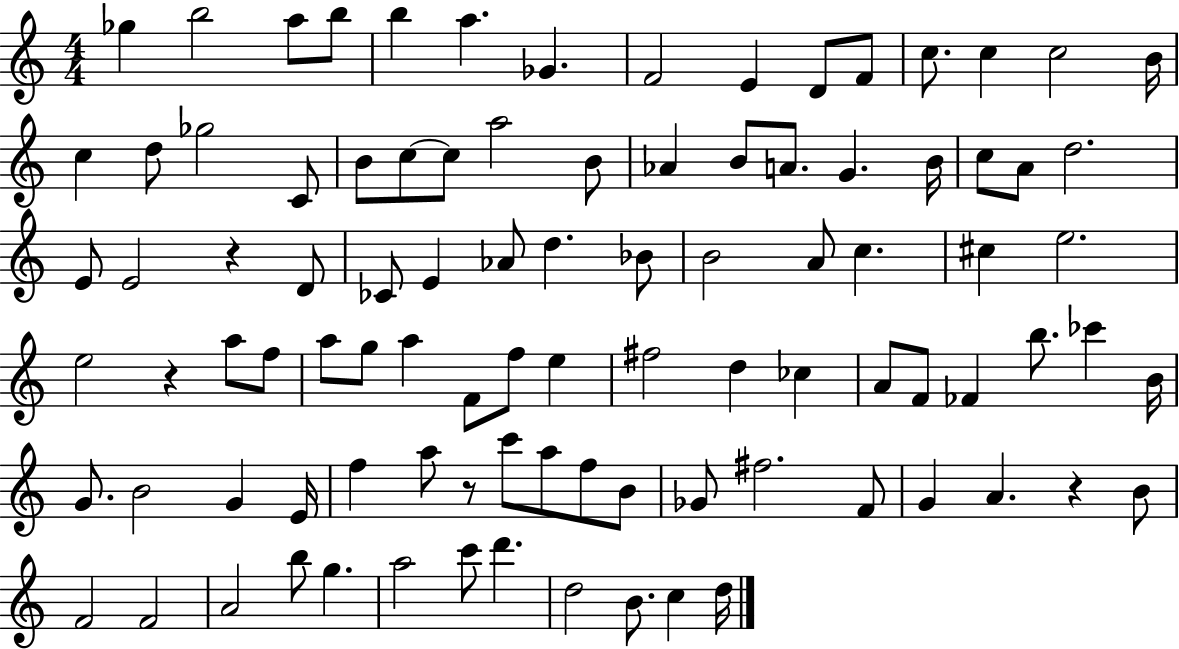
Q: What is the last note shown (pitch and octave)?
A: D5